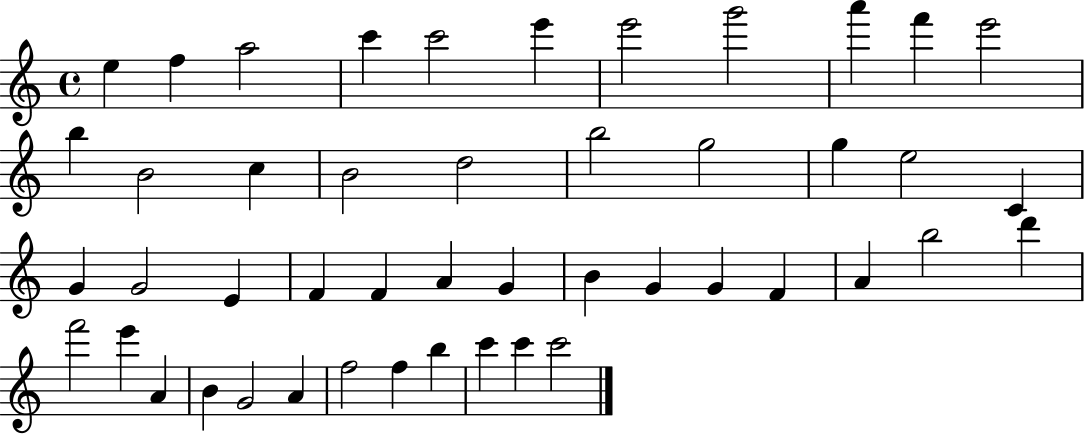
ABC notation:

X:1
T:
M:C
L:1/8
K:C
e2 f2 a4 | c'2 c'4 e'2 | e'4 g'4 | a'2 f'2 e'4 |
b2 B4 c2 | B4 d4 | b4 g4 | g2 e4 C2 |
G2 G4 E2 | F2 F2 A2 G2 | B2 G2 G2 F2 | A2 b4 d'2 |
f'4 e'2 A2 | B2 G4 A2 | f4 f2 b2 | c'2 c'2 c'4 |]